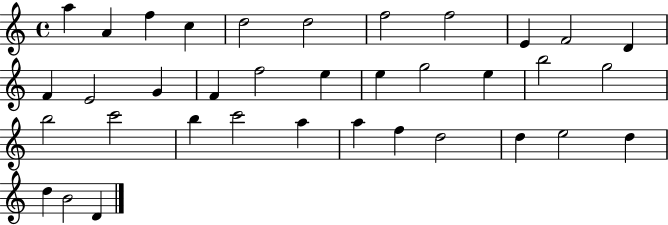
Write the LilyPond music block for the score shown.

{
  \clef treble
  \time 4/4
  \defaultTimeSignature
  \key c \major
  a''4 a'4 f''4 c''4 | d''2 d''2 | f''2 f''2 | e'4 f'2 d'4 | \break f'4 e'2 g'4 | f'4 f''2 e''4 | e''4 g''2 e''4 | b''2 g''2 | \break b''2 c'''2 | b''4 c'''2 a''4 | a''4 f''4 d''2 | d''4 e''2 d''4 | \break d''4 b'2 d'4 | \bar "|."
}